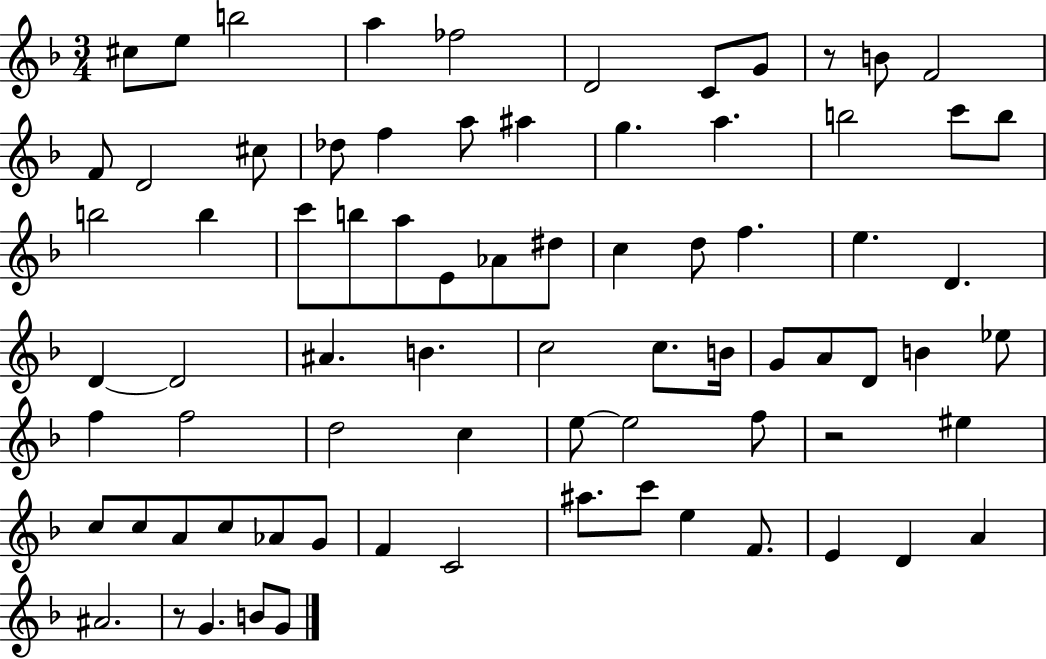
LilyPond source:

{
  \clef treble
  \numericTimeSignature
  \time 3/4
  \key f \major
  cis''8 e''8 b''2 | a''4 fes''2 | d'2 c'8 g'8 | r8 b'8 f'2 | \break f'8 d'2 cis''8 | des''8 f''4 a''8 ais''4 | g''4. a''4. | b''2 c'''8 b''8 | \break b''2 b''4 | c'''8 b''8 a''8 e'8 aes'8 dis''8 | c''4 d''8 f''4. | e''4. d'4. | \break d'4~ d'2 | ais'4. b'4. | c''2 c''8. b'16 | g'8 a'8 d'8 b'4 ees''8 | \break f''4 f''2 | d''2 c''4 | e''8~ e''2 f''8 | r2 eis''4 | \break c''8 c''8 a'8 c''8 aes'8 g'8 | f'4 c'2 | ais''8. c'''8 e''4 f'8. | e'4 d'4 a'4 | \break ais'2. | r8 g'4. b'8 g'8 | \bar "|."
}